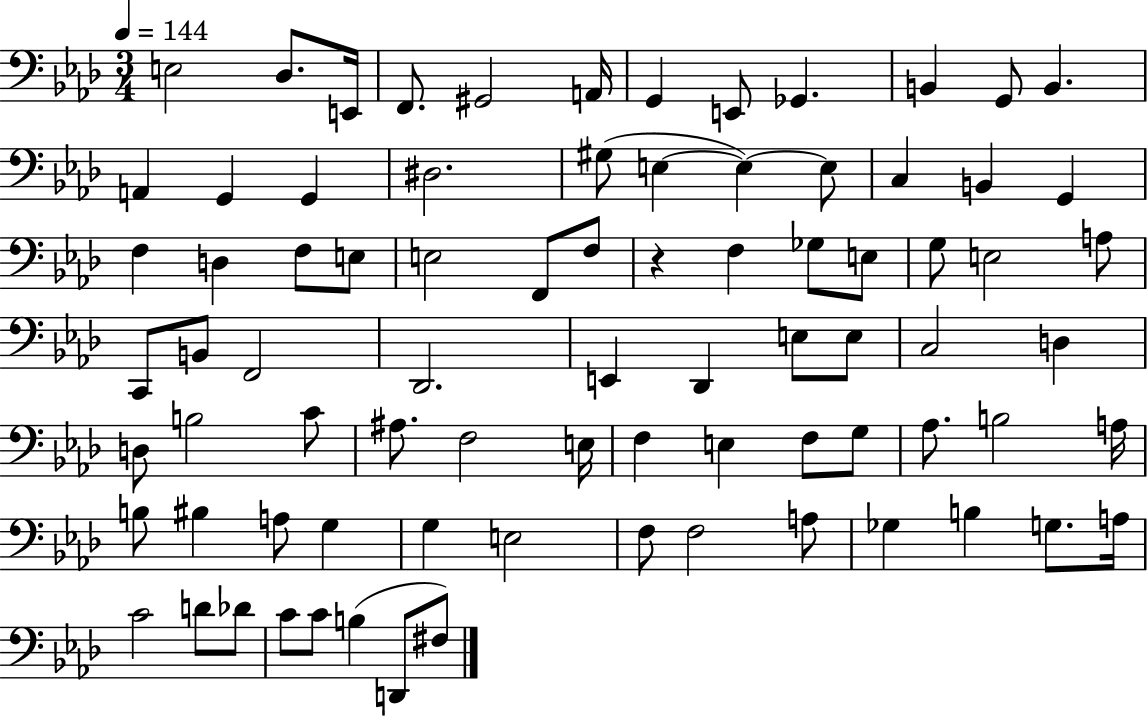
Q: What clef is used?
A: bass